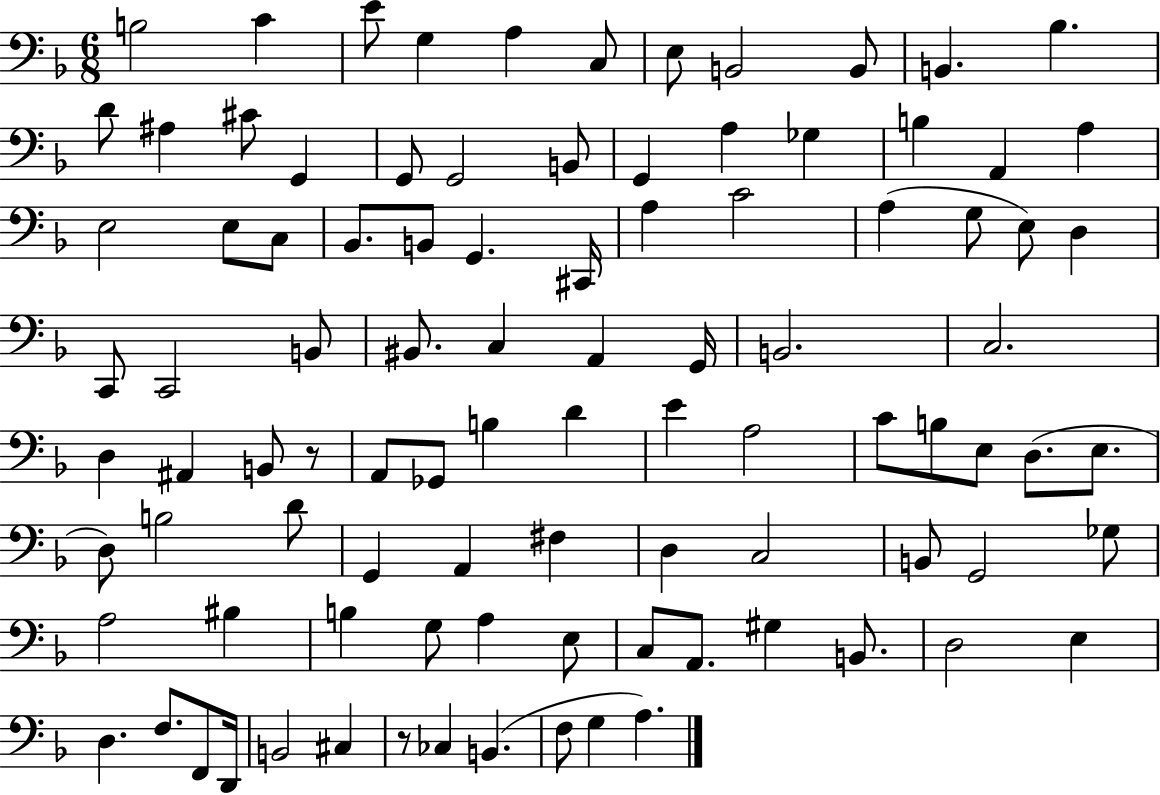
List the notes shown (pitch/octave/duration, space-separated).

B3/h C4/q E4/e G3/q A3/q C3/e E3/e B2/h B2/e B2/q. Bb3/q. D4/e A#3/q C#4/e G2/q G2/e G2/h B2/e G2/q A3/q Gb3/q B3/q A2/q A3/q E3/h E3/e C3/e Bb2/e. B2/e G2/q. C#2/s A3/q C4/h A3/q G3/e E3/e D3/q C2/e C2/h B2/e B#2/e. C3/q A2/q G2/s B2/h. C3/h. D3/q A#2/q B2/e R/e A2/e Gb2/e B3/q D4/q E4/q A3/h C4/e B3/e E3/e D3/e. E3/e. D3/e B3/h D4/e G2/q A2/q F#3/q D3/q C3/h B2/e G2/h Gb3/e A3/h B#3/q B3/q G3/e A3/q E3/e C3/e A2/e. G#3/q B2/e. D3/h E3/q D3/q. F3/e. F2/e D2/s B2/h C#3/q R/e Cb3/q B2/q. F3/e G3/q A3/q.